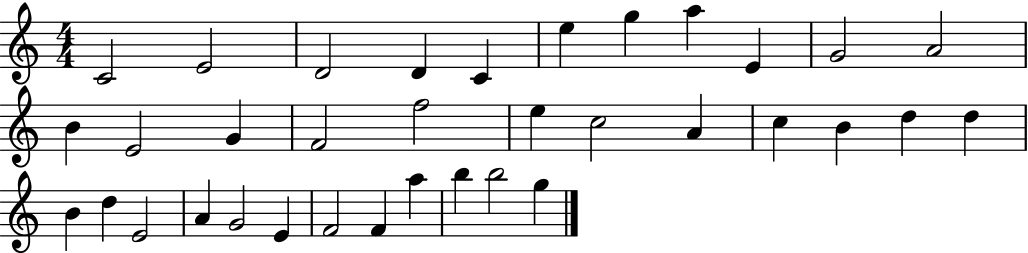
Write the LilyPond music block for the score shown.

{
  \clef treble
  \numericTimeSignature
  \time 4/4
  \key c \major
  c'2 e'2 | d'2 d'4 c'4 | e''4 g''4 a''4 e'4 | g'2 a'2 | \break b'4 e'2 g'4 | f'2 f''2 | e''4 c''2 a'4 | c''4 b'4 d''4 d''4 | \break b'4 d''4 e'2 | a'4 g'2 e'4 | f'2 f'4 a''4 | b''4 b''2 g''4 | \break \bar "|."
}